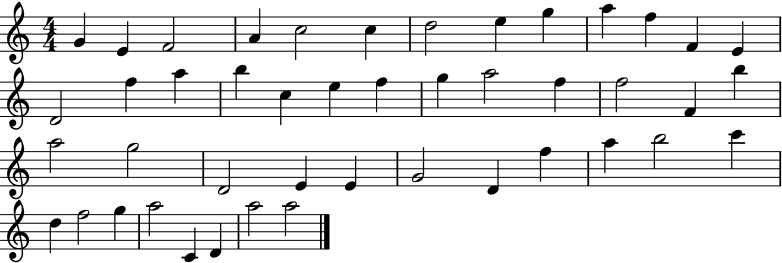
{
  \clef treble
  \numericTimeSignature
  \time 4/4
  \key c \major
  g'4 e'4 f'2 | a'4 c''2 c''4 | d''2 e''4 g''4 | a''4 f''4 f'4 e'4 | \break d'2 f''4 a''4 | b''4 c''4 e''4 f''4 | g''4 a''2 f''4 | f''2 f'4 b''4 | \break a''2 g''2 | d'2 e'4 e'4 | g'2 d'4 f''4 | a''4 b''2 c'''4 | \break d''4 f''2 g''4 | a''2 c'4 d'4 | a''2 a''2 | \bar "|."
}